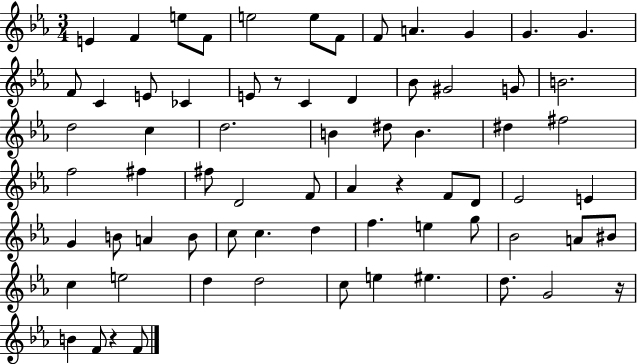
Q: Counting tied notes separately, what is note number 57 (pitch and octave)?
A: D5